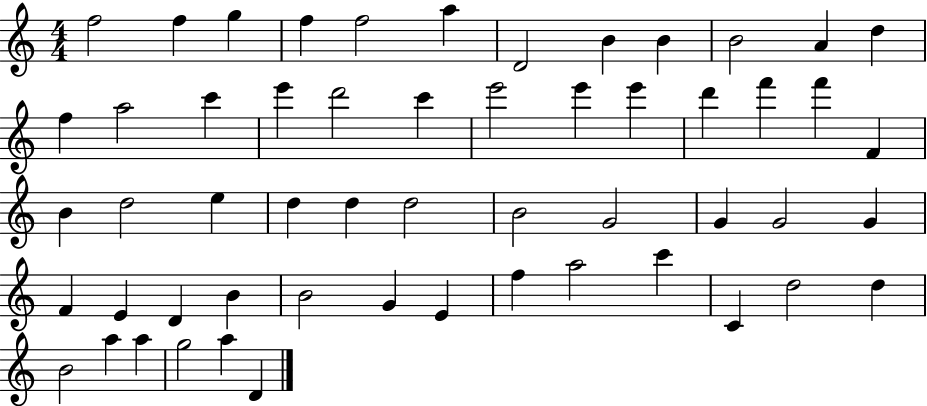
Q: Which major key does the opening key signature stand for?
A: C major